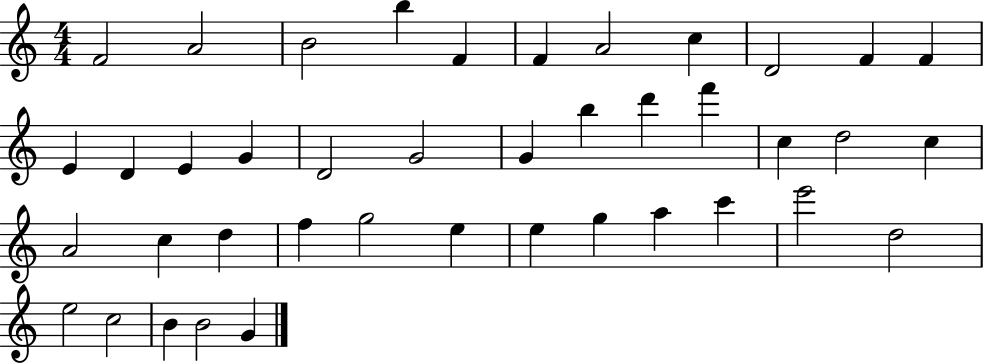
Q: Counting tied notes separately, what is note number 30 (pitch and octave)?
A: E5